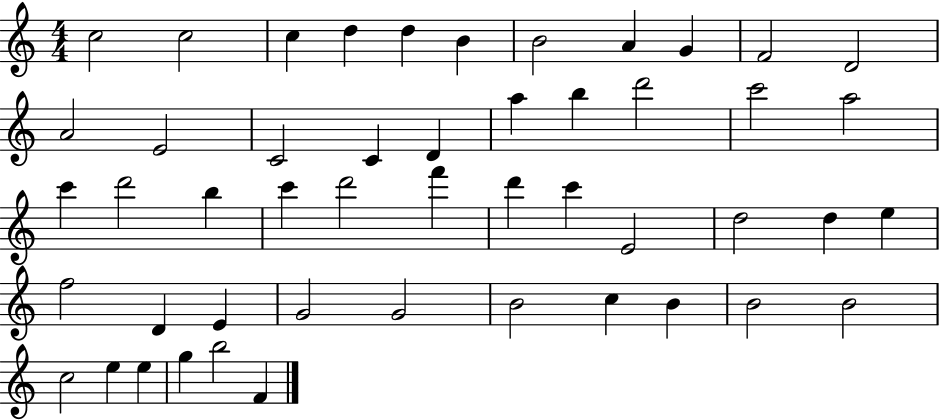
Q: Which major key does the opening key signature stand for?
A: C major